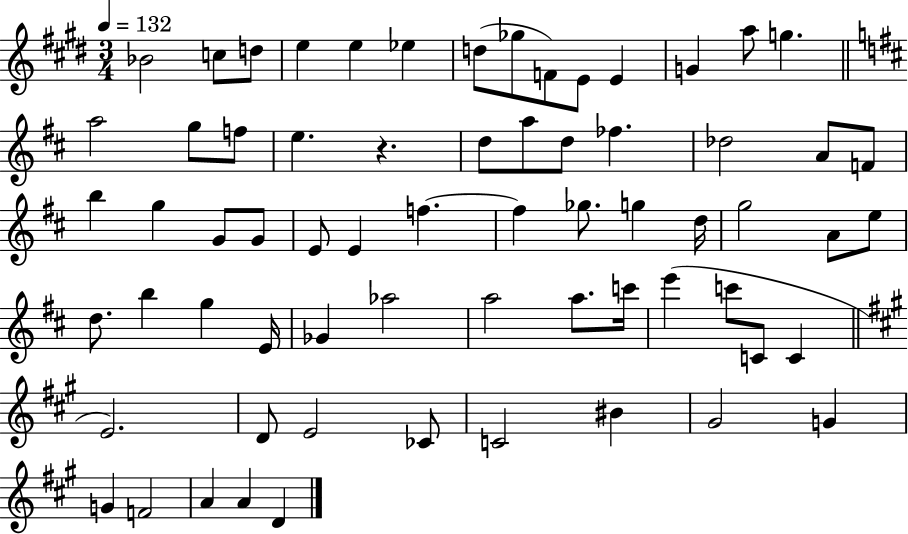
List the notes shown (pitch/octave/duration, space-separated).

Bb4/h C5/e D5/e E5/q E5/q Eb5/q D5/e Gb5/e F4/e E4/e E4/q G4/q A5/e G5/q. A5/h G5/e F5/e E5/q. R/q. D5/e A5/e D5/e Fb5/q. Db5/h A4/e F4/e B5/q G5/q G4/e G4/e E4/e E4/q F5/q. F5/q Gb5/e. G5/q D5/s G5/h A4/e E5/e D5/e. B5/q G5/q E4/s Gb4/q Ab5/h A5/h A5/e. C6/s E6/q C6/e C4/e C4/q E4/h. D4/e E4/h Cb4/e C4/h B#4/q G#4/h G4/q G4/q F4/h A4/q A4/q D4/q